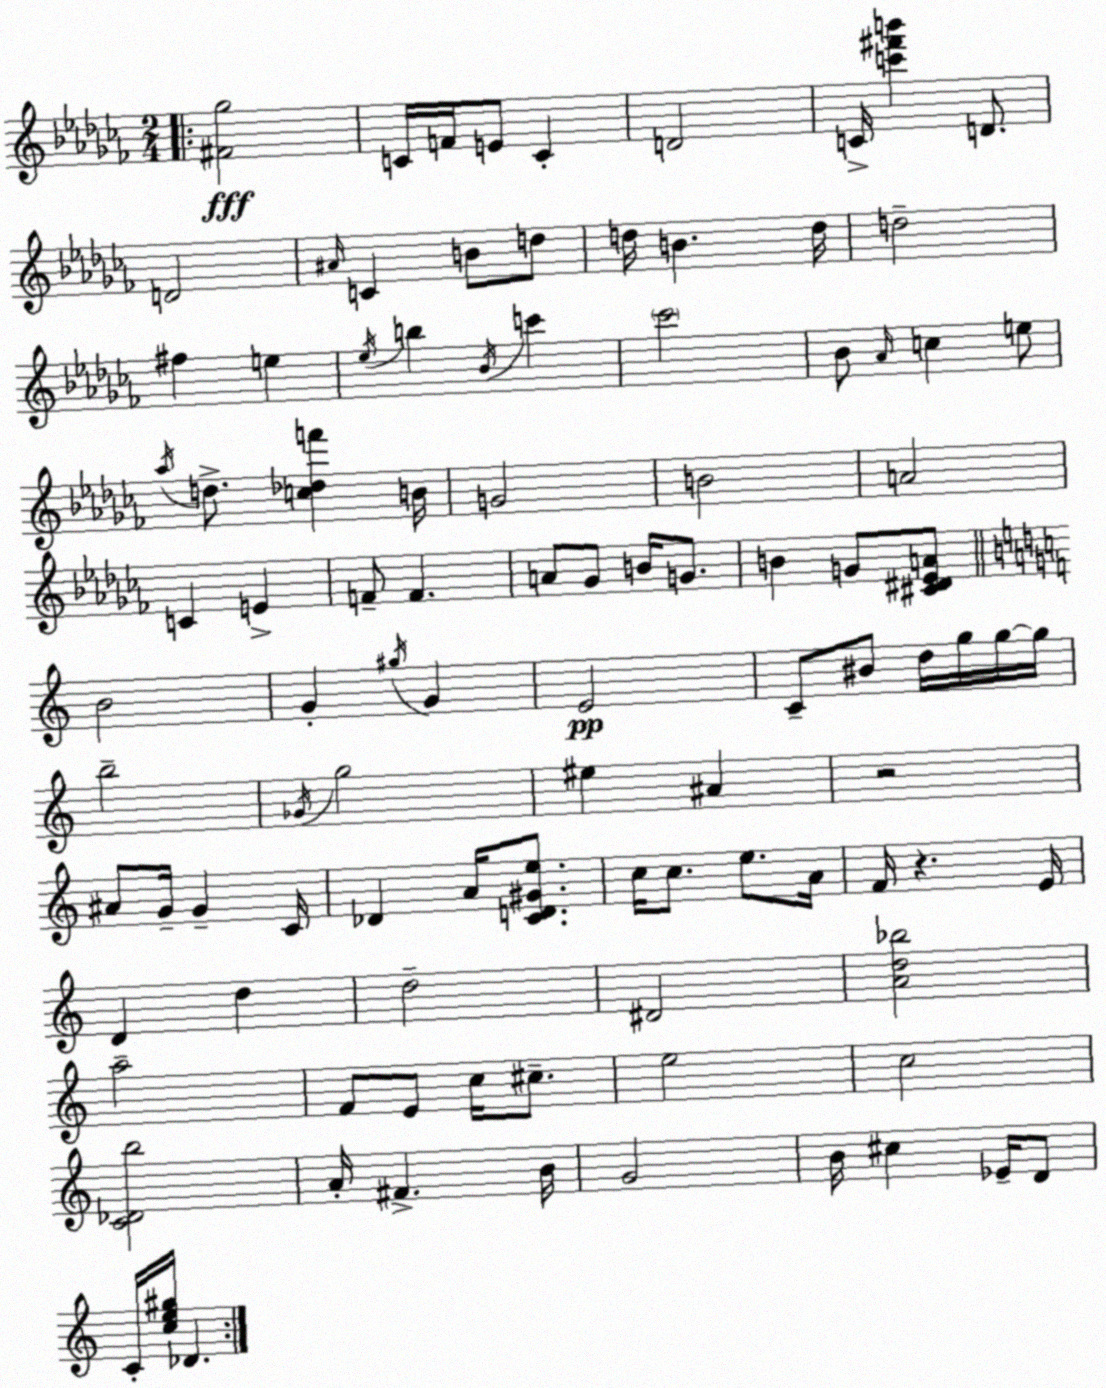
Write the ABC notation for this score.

X:1
T:
M:2/4
L:1/8
K:Abm
|: !fff![^Fg]4 | =C/2 =F/2 =E .=C2 | =D4 | !accent!=C/2 [=c'^f'=b']2 =D3/2 |
=D4 | {^A/2} =C2 =B =d | =d/2 =B3 =d/2 | !tenuto!=d4 |
^f2 =e2 | {/e/2} =b2 {/_B/2} =c'2 | c'4 | B {A/2} =c2 =e |
{/a/2} !accent!=d3/2 [=c_d=f']2 =B/2 | =G4 | =B4 | =A4 |
=C2 !accent!=E2 | !tenuto!=F =F3 | =A G =B/2 =G3/2 | =B2 =G [^C^DE=A] ||
K:Am
B4 | .G2 {/^g/2} =G2 | !pp!E4 | !tenuto!C ^B d/2 g/2 g/2- g/2 |
!tenuto!b4 | {/_G/2} =g4 | ^e2 ^A2 | z4 |
^A !tenuto!G/2 !tenuto!G2 C/2 | _D2 A/2 [C=D^Ge]3/2 | c/2 c3/2 e3/2 A/2 | F/2 z3 E/2 |
D2 d2 | !tenuto!d4 | ^D4 | [Ad_b]4 |
!tenuto!a4 | F E c/2 !tenuto!^c3/2 | e4 | c4 |
[C_Db]4 | .A/2 !accent!^F3 B/2 | G4 | B/2 ^c2 !tenuto!_E/2 D |
.C/2 [ce^g]/2 _D3 :|